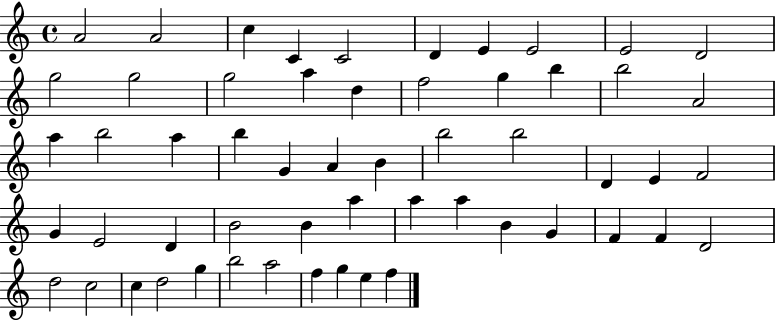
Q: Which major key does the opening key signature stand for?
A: C major